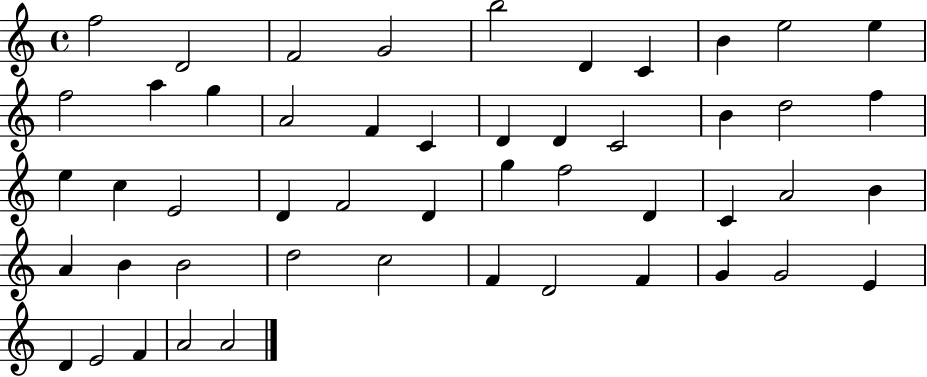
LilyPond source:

{
  \clef treble
  \time 4/4
  \defaultTimeSignature
  \key c \major
  f''2 d'2 | f'2 g'2 | b''2 d'4 c'4 | b'4 e''2 e''4 | \break f''2 a''4 g''4 | a'2 f'4 c'4 | d'4 d'4 c'2 | b'4 d''2 f''4 | \break e''4 c''4 e'2 | d'4 f'2 d'4 | g''4 f''2 d'4 | c'4 a'2 b'4 | \break a'4 b'4 b'2 | d''2 c''2 | f'4 d'2 f'4 | g'4 g'2 e'4 | \break d'4 e'2 f'4 | a'2 a'2 | \bar "|."
}